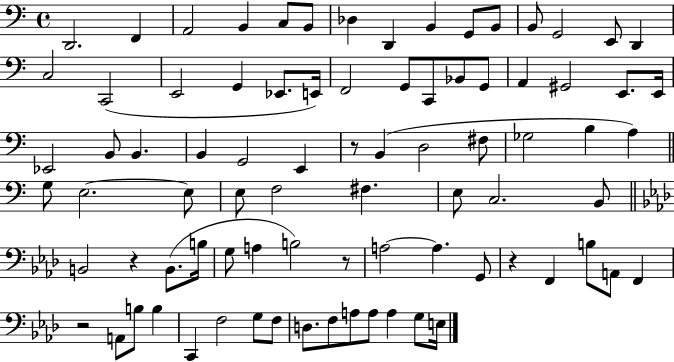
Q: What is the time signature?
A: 4/4